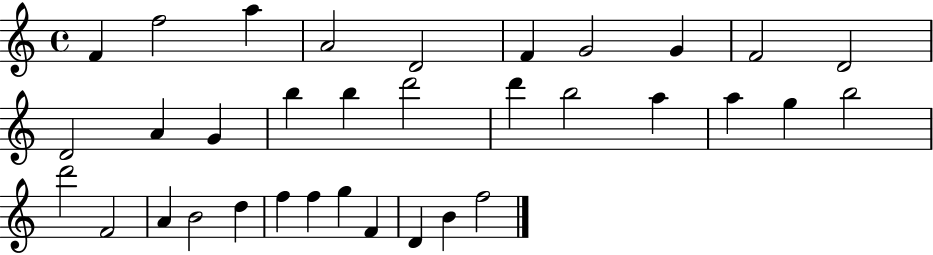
X:1
T:
M:C
L:1/8
K:C
F2 f4 a2 | A4 D4 | F2 G4 G2 | F4 D4 |
D4 A2 G2 | b2 b2 d'4 | d'2 b4 a2 | a2 g2 b4 |
d'4 F4 | A2 B4 d2 | f2 f2 g2 F2 | D2 B2 f4 |]